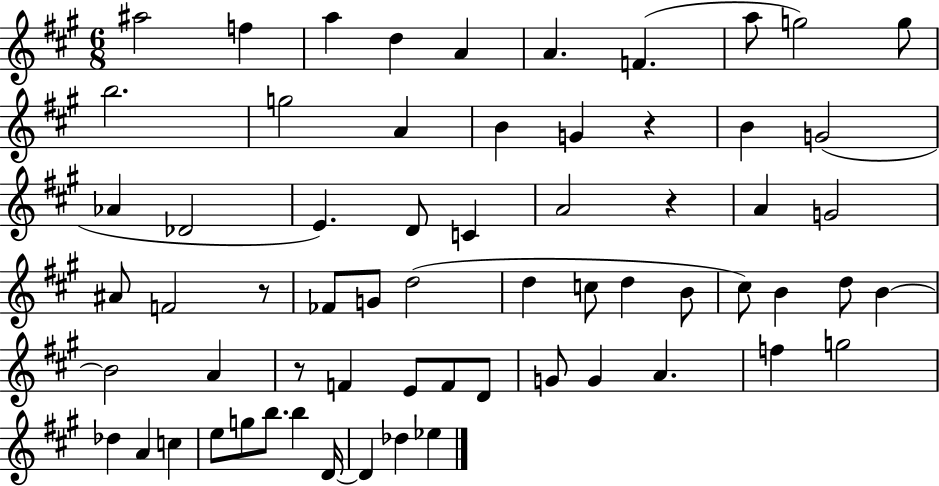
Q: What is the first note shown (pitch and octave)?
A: A#5